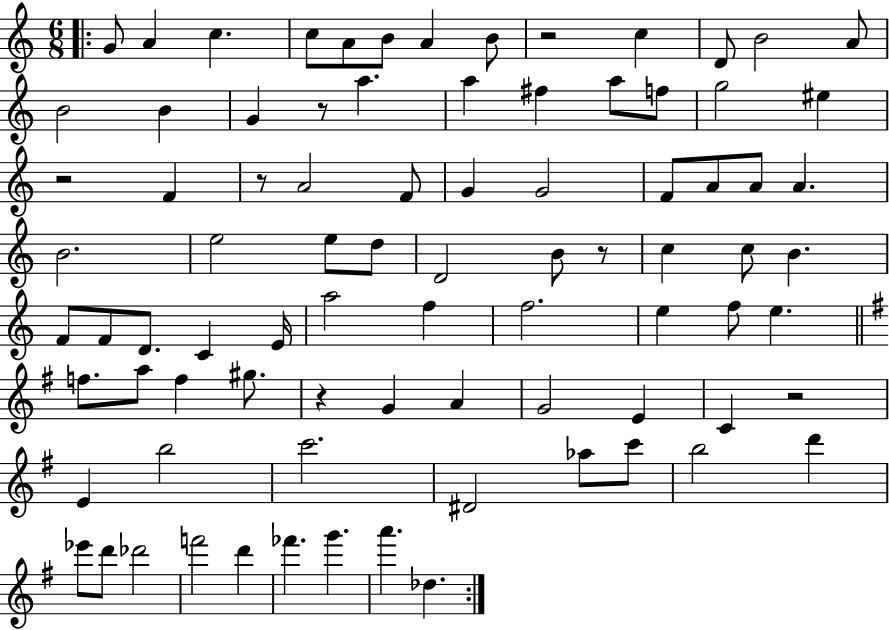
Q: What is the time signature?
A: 6/8